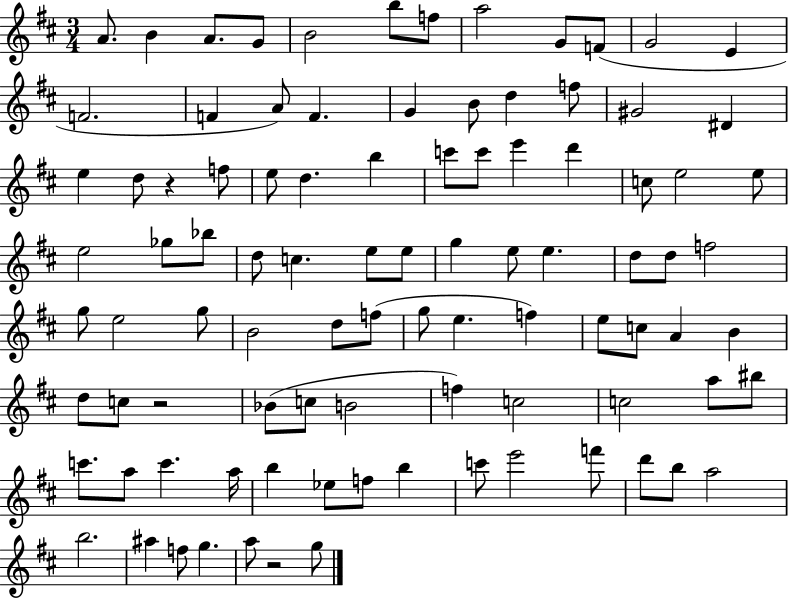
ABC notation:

X:1
T:
M:3/4
L:1/8
K:D
A3/2 B2 A3/2 G | B4 b =f | a4 G (=F | G4 E2 |
=F6 | =F2 A) =F3 | G2 B d2 =f | ^G4 ^D2 |
e2 d z2 =f | e d3 b2 | =c' =c' e'2 d'2 | =c e4 e |
e4 _g _b | d =c3 e e | g2 e e3 | d d =f4 |
g e4 g | B4 d (=f | g e3 =f2) | e =c A2 B2 |
d =c z4 | (_B =c =B4 | =f2) =c4 | =c4 a ^b |
=c'3/2 a =c'3 a/2 | b2 _e =f b2 | =c' e'4 =f' | d' b a4 |
b6 | ^a2 =f g3 | a z4 g |]